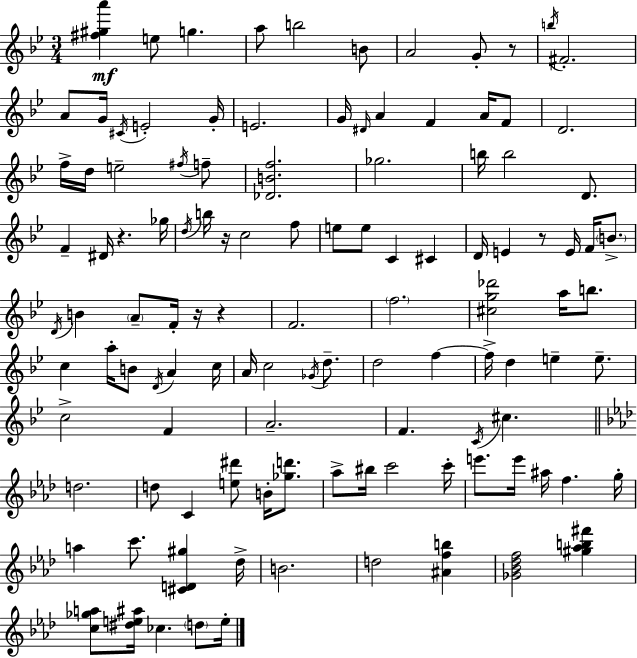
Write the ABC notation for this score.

X:1
T:
M:3/4
L:1/8
K:Gm
!mf![^f^ga']2 =e =g3 | a =b4 =B | A4 .G z | {/=b/2} .^F6 |
A G/2 {/^C/2} .=E4 .G/2 | =E6 | G/2 {^D/2} A2 F2 A/2 F | D6 |
!accent!f/2 d/2 !tenuto!=e4 {/^f/2} !tenuto!=f | [_D=Bf]6 | _g6 | =b/2 =b4 D3/2 |
!tenuto!F2 ^D/2 z3 _g/2 | {/d/2} =b/2 z/2 c4 f | =e =e C2 ^C2 | D/2 =E2 z =E/2 F/2 !accent!=B3/2 |
{/D/2} =B2 !tenuto!A .F/2 z/2 z2 | F6 | f6 | [^cg_d']4 a/2 =b3/2 |
c2 .a/2 =B {/D/2} A2 c/2 | A/2 c4 {/_G/2} !tenuto!d3/2 | d4 f2- | !accent!f/2 d2 !tenuto!=e2 !tenuto!=e3/2 |
!accent!c4 F2 | !tenuto!A6 | F3 {/C/2} ^c3 ||
K:Ab
=d6 | =d C2 [=e^d'] .=B/2 [_g=d']3/2 | !accent!a ^b/2 c'4 .c'/2 | =e'3/2 =e'/2 ^a/2 f3 .g/2 |
=a2 c'3/2 [^C=D^g]2 !accent!_d/2 | =B6 | =d4 [^Af=b]2 | [_GBdf]4 [^ga=b^f']2 |
[c_g=a] [^d=e^a]/2 _c3 =d .=e/2 |]